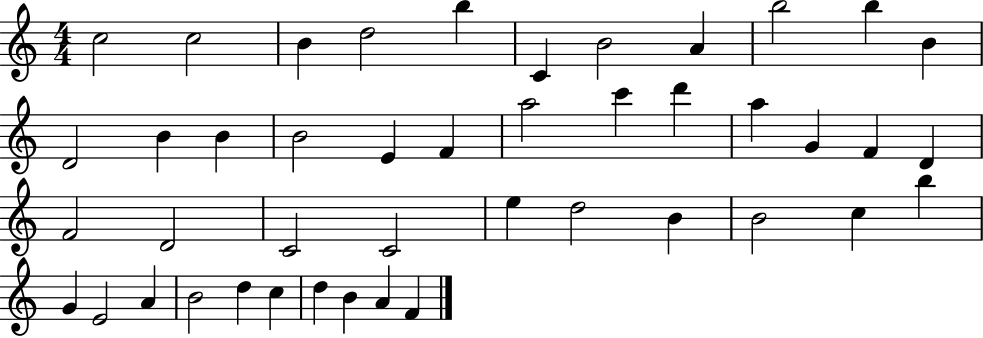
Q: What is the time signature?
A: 4/4